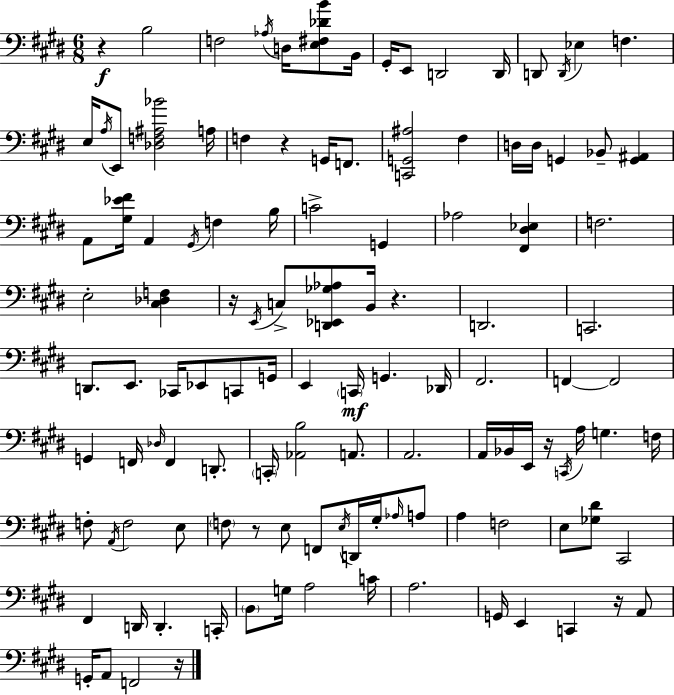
X:1
T:
M:6/8
L:1/8
K:E clef=bass
!f!z2 B,4 | =F,4 {/_A,/2} =D,/2 [E,^F,_DB] B,,/2 | .G,,/2 E,, =D,,4 =D,,/2 | =D,, {/=D,,/2} _E,2 =F,3 |
E,/2 {/A,/2} E,, [_D,=F,^A,_B]4 =A,/2 | =F,2 z2 =G,,/2 =F,,3/2 | [=C,,=G,,^A,]4 F,2 | =D,/2 =D,/2 =G,,2 !tenuto!_B,, [=G,,^A,,]2 |
A,, [G,_EF]/2 A,,2 {/G,,/2} =F,2 B,/2 | !accent!=C4 =G,,2 | _A,4 [F,,D,_E,]2 | =F,6 |
.E,4 [C,_D,=F,]2 | z/2 {/E,,/2} !accent!=C, [=D,,_E,,_G,_A,] B,,/2 z3 | =D,,6 | =C,,6 |
=D,,3/2 E,,3/2 _C,,/2 _E,, =C,, =G,,/2 | E,,2 !mf!=C,,/2 =G,,3 _D,,/2 | F,,6 | =F,,2- =F,,4 |
=G,,2 =F,,/2 {_D,/2} =F,,2 .=D,,3/2 | .=C,,/2 [_A,,B,]4 =A,,3/2 | A,,6 | A,,/2 _B,,/2 E,,/2 z/2 {/=C,,/2} A,/2 =G,3 =F,/2 |
.=F, {/A,,/2} =F,4 E, | =F, z E, =F,, {/E,/2} =D,,/2 .G,/2 {_A,/2} =A, | A,2 =F,4 | E, [_G,D] C,,4 |
F,,2 =D,,/2 .=D,,3 .=C,,/2 | B,, =G,/2 A,4 =C/2 | A,6 | =G,,/2 E,,2 =C,,2 z/2 A,, |
.=G,,/2 A,, =F,,4 z/2 |]